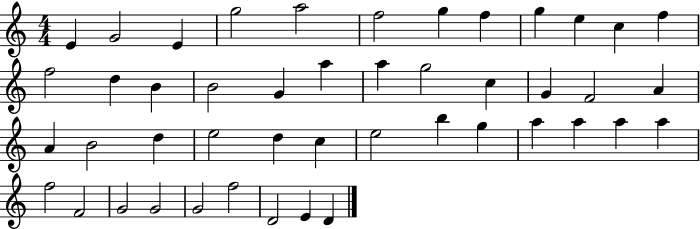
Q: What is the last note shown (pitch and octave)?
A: D4